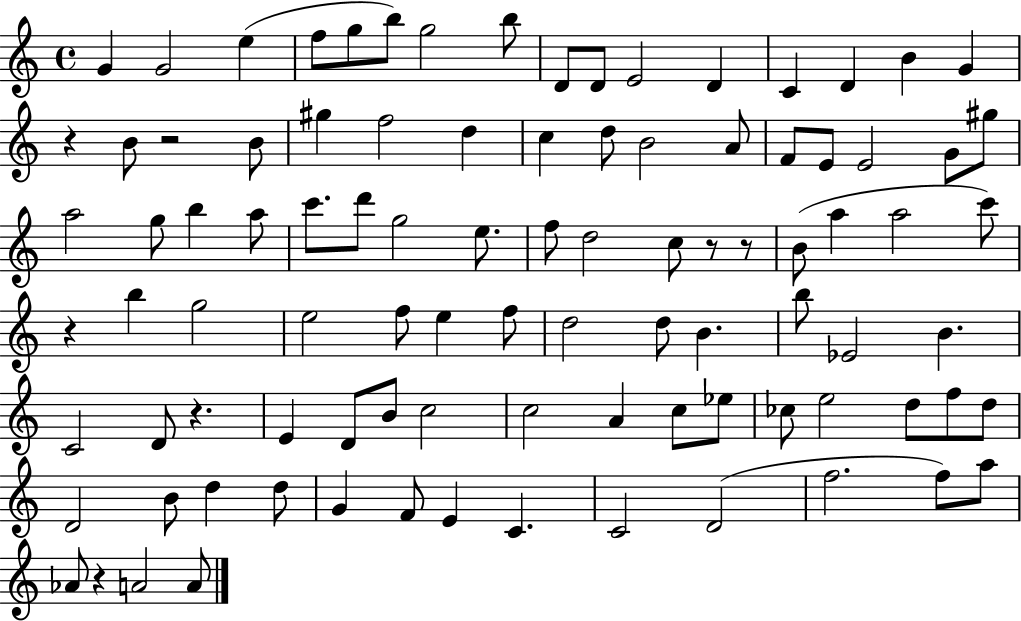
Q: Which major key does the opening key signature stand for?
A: C major